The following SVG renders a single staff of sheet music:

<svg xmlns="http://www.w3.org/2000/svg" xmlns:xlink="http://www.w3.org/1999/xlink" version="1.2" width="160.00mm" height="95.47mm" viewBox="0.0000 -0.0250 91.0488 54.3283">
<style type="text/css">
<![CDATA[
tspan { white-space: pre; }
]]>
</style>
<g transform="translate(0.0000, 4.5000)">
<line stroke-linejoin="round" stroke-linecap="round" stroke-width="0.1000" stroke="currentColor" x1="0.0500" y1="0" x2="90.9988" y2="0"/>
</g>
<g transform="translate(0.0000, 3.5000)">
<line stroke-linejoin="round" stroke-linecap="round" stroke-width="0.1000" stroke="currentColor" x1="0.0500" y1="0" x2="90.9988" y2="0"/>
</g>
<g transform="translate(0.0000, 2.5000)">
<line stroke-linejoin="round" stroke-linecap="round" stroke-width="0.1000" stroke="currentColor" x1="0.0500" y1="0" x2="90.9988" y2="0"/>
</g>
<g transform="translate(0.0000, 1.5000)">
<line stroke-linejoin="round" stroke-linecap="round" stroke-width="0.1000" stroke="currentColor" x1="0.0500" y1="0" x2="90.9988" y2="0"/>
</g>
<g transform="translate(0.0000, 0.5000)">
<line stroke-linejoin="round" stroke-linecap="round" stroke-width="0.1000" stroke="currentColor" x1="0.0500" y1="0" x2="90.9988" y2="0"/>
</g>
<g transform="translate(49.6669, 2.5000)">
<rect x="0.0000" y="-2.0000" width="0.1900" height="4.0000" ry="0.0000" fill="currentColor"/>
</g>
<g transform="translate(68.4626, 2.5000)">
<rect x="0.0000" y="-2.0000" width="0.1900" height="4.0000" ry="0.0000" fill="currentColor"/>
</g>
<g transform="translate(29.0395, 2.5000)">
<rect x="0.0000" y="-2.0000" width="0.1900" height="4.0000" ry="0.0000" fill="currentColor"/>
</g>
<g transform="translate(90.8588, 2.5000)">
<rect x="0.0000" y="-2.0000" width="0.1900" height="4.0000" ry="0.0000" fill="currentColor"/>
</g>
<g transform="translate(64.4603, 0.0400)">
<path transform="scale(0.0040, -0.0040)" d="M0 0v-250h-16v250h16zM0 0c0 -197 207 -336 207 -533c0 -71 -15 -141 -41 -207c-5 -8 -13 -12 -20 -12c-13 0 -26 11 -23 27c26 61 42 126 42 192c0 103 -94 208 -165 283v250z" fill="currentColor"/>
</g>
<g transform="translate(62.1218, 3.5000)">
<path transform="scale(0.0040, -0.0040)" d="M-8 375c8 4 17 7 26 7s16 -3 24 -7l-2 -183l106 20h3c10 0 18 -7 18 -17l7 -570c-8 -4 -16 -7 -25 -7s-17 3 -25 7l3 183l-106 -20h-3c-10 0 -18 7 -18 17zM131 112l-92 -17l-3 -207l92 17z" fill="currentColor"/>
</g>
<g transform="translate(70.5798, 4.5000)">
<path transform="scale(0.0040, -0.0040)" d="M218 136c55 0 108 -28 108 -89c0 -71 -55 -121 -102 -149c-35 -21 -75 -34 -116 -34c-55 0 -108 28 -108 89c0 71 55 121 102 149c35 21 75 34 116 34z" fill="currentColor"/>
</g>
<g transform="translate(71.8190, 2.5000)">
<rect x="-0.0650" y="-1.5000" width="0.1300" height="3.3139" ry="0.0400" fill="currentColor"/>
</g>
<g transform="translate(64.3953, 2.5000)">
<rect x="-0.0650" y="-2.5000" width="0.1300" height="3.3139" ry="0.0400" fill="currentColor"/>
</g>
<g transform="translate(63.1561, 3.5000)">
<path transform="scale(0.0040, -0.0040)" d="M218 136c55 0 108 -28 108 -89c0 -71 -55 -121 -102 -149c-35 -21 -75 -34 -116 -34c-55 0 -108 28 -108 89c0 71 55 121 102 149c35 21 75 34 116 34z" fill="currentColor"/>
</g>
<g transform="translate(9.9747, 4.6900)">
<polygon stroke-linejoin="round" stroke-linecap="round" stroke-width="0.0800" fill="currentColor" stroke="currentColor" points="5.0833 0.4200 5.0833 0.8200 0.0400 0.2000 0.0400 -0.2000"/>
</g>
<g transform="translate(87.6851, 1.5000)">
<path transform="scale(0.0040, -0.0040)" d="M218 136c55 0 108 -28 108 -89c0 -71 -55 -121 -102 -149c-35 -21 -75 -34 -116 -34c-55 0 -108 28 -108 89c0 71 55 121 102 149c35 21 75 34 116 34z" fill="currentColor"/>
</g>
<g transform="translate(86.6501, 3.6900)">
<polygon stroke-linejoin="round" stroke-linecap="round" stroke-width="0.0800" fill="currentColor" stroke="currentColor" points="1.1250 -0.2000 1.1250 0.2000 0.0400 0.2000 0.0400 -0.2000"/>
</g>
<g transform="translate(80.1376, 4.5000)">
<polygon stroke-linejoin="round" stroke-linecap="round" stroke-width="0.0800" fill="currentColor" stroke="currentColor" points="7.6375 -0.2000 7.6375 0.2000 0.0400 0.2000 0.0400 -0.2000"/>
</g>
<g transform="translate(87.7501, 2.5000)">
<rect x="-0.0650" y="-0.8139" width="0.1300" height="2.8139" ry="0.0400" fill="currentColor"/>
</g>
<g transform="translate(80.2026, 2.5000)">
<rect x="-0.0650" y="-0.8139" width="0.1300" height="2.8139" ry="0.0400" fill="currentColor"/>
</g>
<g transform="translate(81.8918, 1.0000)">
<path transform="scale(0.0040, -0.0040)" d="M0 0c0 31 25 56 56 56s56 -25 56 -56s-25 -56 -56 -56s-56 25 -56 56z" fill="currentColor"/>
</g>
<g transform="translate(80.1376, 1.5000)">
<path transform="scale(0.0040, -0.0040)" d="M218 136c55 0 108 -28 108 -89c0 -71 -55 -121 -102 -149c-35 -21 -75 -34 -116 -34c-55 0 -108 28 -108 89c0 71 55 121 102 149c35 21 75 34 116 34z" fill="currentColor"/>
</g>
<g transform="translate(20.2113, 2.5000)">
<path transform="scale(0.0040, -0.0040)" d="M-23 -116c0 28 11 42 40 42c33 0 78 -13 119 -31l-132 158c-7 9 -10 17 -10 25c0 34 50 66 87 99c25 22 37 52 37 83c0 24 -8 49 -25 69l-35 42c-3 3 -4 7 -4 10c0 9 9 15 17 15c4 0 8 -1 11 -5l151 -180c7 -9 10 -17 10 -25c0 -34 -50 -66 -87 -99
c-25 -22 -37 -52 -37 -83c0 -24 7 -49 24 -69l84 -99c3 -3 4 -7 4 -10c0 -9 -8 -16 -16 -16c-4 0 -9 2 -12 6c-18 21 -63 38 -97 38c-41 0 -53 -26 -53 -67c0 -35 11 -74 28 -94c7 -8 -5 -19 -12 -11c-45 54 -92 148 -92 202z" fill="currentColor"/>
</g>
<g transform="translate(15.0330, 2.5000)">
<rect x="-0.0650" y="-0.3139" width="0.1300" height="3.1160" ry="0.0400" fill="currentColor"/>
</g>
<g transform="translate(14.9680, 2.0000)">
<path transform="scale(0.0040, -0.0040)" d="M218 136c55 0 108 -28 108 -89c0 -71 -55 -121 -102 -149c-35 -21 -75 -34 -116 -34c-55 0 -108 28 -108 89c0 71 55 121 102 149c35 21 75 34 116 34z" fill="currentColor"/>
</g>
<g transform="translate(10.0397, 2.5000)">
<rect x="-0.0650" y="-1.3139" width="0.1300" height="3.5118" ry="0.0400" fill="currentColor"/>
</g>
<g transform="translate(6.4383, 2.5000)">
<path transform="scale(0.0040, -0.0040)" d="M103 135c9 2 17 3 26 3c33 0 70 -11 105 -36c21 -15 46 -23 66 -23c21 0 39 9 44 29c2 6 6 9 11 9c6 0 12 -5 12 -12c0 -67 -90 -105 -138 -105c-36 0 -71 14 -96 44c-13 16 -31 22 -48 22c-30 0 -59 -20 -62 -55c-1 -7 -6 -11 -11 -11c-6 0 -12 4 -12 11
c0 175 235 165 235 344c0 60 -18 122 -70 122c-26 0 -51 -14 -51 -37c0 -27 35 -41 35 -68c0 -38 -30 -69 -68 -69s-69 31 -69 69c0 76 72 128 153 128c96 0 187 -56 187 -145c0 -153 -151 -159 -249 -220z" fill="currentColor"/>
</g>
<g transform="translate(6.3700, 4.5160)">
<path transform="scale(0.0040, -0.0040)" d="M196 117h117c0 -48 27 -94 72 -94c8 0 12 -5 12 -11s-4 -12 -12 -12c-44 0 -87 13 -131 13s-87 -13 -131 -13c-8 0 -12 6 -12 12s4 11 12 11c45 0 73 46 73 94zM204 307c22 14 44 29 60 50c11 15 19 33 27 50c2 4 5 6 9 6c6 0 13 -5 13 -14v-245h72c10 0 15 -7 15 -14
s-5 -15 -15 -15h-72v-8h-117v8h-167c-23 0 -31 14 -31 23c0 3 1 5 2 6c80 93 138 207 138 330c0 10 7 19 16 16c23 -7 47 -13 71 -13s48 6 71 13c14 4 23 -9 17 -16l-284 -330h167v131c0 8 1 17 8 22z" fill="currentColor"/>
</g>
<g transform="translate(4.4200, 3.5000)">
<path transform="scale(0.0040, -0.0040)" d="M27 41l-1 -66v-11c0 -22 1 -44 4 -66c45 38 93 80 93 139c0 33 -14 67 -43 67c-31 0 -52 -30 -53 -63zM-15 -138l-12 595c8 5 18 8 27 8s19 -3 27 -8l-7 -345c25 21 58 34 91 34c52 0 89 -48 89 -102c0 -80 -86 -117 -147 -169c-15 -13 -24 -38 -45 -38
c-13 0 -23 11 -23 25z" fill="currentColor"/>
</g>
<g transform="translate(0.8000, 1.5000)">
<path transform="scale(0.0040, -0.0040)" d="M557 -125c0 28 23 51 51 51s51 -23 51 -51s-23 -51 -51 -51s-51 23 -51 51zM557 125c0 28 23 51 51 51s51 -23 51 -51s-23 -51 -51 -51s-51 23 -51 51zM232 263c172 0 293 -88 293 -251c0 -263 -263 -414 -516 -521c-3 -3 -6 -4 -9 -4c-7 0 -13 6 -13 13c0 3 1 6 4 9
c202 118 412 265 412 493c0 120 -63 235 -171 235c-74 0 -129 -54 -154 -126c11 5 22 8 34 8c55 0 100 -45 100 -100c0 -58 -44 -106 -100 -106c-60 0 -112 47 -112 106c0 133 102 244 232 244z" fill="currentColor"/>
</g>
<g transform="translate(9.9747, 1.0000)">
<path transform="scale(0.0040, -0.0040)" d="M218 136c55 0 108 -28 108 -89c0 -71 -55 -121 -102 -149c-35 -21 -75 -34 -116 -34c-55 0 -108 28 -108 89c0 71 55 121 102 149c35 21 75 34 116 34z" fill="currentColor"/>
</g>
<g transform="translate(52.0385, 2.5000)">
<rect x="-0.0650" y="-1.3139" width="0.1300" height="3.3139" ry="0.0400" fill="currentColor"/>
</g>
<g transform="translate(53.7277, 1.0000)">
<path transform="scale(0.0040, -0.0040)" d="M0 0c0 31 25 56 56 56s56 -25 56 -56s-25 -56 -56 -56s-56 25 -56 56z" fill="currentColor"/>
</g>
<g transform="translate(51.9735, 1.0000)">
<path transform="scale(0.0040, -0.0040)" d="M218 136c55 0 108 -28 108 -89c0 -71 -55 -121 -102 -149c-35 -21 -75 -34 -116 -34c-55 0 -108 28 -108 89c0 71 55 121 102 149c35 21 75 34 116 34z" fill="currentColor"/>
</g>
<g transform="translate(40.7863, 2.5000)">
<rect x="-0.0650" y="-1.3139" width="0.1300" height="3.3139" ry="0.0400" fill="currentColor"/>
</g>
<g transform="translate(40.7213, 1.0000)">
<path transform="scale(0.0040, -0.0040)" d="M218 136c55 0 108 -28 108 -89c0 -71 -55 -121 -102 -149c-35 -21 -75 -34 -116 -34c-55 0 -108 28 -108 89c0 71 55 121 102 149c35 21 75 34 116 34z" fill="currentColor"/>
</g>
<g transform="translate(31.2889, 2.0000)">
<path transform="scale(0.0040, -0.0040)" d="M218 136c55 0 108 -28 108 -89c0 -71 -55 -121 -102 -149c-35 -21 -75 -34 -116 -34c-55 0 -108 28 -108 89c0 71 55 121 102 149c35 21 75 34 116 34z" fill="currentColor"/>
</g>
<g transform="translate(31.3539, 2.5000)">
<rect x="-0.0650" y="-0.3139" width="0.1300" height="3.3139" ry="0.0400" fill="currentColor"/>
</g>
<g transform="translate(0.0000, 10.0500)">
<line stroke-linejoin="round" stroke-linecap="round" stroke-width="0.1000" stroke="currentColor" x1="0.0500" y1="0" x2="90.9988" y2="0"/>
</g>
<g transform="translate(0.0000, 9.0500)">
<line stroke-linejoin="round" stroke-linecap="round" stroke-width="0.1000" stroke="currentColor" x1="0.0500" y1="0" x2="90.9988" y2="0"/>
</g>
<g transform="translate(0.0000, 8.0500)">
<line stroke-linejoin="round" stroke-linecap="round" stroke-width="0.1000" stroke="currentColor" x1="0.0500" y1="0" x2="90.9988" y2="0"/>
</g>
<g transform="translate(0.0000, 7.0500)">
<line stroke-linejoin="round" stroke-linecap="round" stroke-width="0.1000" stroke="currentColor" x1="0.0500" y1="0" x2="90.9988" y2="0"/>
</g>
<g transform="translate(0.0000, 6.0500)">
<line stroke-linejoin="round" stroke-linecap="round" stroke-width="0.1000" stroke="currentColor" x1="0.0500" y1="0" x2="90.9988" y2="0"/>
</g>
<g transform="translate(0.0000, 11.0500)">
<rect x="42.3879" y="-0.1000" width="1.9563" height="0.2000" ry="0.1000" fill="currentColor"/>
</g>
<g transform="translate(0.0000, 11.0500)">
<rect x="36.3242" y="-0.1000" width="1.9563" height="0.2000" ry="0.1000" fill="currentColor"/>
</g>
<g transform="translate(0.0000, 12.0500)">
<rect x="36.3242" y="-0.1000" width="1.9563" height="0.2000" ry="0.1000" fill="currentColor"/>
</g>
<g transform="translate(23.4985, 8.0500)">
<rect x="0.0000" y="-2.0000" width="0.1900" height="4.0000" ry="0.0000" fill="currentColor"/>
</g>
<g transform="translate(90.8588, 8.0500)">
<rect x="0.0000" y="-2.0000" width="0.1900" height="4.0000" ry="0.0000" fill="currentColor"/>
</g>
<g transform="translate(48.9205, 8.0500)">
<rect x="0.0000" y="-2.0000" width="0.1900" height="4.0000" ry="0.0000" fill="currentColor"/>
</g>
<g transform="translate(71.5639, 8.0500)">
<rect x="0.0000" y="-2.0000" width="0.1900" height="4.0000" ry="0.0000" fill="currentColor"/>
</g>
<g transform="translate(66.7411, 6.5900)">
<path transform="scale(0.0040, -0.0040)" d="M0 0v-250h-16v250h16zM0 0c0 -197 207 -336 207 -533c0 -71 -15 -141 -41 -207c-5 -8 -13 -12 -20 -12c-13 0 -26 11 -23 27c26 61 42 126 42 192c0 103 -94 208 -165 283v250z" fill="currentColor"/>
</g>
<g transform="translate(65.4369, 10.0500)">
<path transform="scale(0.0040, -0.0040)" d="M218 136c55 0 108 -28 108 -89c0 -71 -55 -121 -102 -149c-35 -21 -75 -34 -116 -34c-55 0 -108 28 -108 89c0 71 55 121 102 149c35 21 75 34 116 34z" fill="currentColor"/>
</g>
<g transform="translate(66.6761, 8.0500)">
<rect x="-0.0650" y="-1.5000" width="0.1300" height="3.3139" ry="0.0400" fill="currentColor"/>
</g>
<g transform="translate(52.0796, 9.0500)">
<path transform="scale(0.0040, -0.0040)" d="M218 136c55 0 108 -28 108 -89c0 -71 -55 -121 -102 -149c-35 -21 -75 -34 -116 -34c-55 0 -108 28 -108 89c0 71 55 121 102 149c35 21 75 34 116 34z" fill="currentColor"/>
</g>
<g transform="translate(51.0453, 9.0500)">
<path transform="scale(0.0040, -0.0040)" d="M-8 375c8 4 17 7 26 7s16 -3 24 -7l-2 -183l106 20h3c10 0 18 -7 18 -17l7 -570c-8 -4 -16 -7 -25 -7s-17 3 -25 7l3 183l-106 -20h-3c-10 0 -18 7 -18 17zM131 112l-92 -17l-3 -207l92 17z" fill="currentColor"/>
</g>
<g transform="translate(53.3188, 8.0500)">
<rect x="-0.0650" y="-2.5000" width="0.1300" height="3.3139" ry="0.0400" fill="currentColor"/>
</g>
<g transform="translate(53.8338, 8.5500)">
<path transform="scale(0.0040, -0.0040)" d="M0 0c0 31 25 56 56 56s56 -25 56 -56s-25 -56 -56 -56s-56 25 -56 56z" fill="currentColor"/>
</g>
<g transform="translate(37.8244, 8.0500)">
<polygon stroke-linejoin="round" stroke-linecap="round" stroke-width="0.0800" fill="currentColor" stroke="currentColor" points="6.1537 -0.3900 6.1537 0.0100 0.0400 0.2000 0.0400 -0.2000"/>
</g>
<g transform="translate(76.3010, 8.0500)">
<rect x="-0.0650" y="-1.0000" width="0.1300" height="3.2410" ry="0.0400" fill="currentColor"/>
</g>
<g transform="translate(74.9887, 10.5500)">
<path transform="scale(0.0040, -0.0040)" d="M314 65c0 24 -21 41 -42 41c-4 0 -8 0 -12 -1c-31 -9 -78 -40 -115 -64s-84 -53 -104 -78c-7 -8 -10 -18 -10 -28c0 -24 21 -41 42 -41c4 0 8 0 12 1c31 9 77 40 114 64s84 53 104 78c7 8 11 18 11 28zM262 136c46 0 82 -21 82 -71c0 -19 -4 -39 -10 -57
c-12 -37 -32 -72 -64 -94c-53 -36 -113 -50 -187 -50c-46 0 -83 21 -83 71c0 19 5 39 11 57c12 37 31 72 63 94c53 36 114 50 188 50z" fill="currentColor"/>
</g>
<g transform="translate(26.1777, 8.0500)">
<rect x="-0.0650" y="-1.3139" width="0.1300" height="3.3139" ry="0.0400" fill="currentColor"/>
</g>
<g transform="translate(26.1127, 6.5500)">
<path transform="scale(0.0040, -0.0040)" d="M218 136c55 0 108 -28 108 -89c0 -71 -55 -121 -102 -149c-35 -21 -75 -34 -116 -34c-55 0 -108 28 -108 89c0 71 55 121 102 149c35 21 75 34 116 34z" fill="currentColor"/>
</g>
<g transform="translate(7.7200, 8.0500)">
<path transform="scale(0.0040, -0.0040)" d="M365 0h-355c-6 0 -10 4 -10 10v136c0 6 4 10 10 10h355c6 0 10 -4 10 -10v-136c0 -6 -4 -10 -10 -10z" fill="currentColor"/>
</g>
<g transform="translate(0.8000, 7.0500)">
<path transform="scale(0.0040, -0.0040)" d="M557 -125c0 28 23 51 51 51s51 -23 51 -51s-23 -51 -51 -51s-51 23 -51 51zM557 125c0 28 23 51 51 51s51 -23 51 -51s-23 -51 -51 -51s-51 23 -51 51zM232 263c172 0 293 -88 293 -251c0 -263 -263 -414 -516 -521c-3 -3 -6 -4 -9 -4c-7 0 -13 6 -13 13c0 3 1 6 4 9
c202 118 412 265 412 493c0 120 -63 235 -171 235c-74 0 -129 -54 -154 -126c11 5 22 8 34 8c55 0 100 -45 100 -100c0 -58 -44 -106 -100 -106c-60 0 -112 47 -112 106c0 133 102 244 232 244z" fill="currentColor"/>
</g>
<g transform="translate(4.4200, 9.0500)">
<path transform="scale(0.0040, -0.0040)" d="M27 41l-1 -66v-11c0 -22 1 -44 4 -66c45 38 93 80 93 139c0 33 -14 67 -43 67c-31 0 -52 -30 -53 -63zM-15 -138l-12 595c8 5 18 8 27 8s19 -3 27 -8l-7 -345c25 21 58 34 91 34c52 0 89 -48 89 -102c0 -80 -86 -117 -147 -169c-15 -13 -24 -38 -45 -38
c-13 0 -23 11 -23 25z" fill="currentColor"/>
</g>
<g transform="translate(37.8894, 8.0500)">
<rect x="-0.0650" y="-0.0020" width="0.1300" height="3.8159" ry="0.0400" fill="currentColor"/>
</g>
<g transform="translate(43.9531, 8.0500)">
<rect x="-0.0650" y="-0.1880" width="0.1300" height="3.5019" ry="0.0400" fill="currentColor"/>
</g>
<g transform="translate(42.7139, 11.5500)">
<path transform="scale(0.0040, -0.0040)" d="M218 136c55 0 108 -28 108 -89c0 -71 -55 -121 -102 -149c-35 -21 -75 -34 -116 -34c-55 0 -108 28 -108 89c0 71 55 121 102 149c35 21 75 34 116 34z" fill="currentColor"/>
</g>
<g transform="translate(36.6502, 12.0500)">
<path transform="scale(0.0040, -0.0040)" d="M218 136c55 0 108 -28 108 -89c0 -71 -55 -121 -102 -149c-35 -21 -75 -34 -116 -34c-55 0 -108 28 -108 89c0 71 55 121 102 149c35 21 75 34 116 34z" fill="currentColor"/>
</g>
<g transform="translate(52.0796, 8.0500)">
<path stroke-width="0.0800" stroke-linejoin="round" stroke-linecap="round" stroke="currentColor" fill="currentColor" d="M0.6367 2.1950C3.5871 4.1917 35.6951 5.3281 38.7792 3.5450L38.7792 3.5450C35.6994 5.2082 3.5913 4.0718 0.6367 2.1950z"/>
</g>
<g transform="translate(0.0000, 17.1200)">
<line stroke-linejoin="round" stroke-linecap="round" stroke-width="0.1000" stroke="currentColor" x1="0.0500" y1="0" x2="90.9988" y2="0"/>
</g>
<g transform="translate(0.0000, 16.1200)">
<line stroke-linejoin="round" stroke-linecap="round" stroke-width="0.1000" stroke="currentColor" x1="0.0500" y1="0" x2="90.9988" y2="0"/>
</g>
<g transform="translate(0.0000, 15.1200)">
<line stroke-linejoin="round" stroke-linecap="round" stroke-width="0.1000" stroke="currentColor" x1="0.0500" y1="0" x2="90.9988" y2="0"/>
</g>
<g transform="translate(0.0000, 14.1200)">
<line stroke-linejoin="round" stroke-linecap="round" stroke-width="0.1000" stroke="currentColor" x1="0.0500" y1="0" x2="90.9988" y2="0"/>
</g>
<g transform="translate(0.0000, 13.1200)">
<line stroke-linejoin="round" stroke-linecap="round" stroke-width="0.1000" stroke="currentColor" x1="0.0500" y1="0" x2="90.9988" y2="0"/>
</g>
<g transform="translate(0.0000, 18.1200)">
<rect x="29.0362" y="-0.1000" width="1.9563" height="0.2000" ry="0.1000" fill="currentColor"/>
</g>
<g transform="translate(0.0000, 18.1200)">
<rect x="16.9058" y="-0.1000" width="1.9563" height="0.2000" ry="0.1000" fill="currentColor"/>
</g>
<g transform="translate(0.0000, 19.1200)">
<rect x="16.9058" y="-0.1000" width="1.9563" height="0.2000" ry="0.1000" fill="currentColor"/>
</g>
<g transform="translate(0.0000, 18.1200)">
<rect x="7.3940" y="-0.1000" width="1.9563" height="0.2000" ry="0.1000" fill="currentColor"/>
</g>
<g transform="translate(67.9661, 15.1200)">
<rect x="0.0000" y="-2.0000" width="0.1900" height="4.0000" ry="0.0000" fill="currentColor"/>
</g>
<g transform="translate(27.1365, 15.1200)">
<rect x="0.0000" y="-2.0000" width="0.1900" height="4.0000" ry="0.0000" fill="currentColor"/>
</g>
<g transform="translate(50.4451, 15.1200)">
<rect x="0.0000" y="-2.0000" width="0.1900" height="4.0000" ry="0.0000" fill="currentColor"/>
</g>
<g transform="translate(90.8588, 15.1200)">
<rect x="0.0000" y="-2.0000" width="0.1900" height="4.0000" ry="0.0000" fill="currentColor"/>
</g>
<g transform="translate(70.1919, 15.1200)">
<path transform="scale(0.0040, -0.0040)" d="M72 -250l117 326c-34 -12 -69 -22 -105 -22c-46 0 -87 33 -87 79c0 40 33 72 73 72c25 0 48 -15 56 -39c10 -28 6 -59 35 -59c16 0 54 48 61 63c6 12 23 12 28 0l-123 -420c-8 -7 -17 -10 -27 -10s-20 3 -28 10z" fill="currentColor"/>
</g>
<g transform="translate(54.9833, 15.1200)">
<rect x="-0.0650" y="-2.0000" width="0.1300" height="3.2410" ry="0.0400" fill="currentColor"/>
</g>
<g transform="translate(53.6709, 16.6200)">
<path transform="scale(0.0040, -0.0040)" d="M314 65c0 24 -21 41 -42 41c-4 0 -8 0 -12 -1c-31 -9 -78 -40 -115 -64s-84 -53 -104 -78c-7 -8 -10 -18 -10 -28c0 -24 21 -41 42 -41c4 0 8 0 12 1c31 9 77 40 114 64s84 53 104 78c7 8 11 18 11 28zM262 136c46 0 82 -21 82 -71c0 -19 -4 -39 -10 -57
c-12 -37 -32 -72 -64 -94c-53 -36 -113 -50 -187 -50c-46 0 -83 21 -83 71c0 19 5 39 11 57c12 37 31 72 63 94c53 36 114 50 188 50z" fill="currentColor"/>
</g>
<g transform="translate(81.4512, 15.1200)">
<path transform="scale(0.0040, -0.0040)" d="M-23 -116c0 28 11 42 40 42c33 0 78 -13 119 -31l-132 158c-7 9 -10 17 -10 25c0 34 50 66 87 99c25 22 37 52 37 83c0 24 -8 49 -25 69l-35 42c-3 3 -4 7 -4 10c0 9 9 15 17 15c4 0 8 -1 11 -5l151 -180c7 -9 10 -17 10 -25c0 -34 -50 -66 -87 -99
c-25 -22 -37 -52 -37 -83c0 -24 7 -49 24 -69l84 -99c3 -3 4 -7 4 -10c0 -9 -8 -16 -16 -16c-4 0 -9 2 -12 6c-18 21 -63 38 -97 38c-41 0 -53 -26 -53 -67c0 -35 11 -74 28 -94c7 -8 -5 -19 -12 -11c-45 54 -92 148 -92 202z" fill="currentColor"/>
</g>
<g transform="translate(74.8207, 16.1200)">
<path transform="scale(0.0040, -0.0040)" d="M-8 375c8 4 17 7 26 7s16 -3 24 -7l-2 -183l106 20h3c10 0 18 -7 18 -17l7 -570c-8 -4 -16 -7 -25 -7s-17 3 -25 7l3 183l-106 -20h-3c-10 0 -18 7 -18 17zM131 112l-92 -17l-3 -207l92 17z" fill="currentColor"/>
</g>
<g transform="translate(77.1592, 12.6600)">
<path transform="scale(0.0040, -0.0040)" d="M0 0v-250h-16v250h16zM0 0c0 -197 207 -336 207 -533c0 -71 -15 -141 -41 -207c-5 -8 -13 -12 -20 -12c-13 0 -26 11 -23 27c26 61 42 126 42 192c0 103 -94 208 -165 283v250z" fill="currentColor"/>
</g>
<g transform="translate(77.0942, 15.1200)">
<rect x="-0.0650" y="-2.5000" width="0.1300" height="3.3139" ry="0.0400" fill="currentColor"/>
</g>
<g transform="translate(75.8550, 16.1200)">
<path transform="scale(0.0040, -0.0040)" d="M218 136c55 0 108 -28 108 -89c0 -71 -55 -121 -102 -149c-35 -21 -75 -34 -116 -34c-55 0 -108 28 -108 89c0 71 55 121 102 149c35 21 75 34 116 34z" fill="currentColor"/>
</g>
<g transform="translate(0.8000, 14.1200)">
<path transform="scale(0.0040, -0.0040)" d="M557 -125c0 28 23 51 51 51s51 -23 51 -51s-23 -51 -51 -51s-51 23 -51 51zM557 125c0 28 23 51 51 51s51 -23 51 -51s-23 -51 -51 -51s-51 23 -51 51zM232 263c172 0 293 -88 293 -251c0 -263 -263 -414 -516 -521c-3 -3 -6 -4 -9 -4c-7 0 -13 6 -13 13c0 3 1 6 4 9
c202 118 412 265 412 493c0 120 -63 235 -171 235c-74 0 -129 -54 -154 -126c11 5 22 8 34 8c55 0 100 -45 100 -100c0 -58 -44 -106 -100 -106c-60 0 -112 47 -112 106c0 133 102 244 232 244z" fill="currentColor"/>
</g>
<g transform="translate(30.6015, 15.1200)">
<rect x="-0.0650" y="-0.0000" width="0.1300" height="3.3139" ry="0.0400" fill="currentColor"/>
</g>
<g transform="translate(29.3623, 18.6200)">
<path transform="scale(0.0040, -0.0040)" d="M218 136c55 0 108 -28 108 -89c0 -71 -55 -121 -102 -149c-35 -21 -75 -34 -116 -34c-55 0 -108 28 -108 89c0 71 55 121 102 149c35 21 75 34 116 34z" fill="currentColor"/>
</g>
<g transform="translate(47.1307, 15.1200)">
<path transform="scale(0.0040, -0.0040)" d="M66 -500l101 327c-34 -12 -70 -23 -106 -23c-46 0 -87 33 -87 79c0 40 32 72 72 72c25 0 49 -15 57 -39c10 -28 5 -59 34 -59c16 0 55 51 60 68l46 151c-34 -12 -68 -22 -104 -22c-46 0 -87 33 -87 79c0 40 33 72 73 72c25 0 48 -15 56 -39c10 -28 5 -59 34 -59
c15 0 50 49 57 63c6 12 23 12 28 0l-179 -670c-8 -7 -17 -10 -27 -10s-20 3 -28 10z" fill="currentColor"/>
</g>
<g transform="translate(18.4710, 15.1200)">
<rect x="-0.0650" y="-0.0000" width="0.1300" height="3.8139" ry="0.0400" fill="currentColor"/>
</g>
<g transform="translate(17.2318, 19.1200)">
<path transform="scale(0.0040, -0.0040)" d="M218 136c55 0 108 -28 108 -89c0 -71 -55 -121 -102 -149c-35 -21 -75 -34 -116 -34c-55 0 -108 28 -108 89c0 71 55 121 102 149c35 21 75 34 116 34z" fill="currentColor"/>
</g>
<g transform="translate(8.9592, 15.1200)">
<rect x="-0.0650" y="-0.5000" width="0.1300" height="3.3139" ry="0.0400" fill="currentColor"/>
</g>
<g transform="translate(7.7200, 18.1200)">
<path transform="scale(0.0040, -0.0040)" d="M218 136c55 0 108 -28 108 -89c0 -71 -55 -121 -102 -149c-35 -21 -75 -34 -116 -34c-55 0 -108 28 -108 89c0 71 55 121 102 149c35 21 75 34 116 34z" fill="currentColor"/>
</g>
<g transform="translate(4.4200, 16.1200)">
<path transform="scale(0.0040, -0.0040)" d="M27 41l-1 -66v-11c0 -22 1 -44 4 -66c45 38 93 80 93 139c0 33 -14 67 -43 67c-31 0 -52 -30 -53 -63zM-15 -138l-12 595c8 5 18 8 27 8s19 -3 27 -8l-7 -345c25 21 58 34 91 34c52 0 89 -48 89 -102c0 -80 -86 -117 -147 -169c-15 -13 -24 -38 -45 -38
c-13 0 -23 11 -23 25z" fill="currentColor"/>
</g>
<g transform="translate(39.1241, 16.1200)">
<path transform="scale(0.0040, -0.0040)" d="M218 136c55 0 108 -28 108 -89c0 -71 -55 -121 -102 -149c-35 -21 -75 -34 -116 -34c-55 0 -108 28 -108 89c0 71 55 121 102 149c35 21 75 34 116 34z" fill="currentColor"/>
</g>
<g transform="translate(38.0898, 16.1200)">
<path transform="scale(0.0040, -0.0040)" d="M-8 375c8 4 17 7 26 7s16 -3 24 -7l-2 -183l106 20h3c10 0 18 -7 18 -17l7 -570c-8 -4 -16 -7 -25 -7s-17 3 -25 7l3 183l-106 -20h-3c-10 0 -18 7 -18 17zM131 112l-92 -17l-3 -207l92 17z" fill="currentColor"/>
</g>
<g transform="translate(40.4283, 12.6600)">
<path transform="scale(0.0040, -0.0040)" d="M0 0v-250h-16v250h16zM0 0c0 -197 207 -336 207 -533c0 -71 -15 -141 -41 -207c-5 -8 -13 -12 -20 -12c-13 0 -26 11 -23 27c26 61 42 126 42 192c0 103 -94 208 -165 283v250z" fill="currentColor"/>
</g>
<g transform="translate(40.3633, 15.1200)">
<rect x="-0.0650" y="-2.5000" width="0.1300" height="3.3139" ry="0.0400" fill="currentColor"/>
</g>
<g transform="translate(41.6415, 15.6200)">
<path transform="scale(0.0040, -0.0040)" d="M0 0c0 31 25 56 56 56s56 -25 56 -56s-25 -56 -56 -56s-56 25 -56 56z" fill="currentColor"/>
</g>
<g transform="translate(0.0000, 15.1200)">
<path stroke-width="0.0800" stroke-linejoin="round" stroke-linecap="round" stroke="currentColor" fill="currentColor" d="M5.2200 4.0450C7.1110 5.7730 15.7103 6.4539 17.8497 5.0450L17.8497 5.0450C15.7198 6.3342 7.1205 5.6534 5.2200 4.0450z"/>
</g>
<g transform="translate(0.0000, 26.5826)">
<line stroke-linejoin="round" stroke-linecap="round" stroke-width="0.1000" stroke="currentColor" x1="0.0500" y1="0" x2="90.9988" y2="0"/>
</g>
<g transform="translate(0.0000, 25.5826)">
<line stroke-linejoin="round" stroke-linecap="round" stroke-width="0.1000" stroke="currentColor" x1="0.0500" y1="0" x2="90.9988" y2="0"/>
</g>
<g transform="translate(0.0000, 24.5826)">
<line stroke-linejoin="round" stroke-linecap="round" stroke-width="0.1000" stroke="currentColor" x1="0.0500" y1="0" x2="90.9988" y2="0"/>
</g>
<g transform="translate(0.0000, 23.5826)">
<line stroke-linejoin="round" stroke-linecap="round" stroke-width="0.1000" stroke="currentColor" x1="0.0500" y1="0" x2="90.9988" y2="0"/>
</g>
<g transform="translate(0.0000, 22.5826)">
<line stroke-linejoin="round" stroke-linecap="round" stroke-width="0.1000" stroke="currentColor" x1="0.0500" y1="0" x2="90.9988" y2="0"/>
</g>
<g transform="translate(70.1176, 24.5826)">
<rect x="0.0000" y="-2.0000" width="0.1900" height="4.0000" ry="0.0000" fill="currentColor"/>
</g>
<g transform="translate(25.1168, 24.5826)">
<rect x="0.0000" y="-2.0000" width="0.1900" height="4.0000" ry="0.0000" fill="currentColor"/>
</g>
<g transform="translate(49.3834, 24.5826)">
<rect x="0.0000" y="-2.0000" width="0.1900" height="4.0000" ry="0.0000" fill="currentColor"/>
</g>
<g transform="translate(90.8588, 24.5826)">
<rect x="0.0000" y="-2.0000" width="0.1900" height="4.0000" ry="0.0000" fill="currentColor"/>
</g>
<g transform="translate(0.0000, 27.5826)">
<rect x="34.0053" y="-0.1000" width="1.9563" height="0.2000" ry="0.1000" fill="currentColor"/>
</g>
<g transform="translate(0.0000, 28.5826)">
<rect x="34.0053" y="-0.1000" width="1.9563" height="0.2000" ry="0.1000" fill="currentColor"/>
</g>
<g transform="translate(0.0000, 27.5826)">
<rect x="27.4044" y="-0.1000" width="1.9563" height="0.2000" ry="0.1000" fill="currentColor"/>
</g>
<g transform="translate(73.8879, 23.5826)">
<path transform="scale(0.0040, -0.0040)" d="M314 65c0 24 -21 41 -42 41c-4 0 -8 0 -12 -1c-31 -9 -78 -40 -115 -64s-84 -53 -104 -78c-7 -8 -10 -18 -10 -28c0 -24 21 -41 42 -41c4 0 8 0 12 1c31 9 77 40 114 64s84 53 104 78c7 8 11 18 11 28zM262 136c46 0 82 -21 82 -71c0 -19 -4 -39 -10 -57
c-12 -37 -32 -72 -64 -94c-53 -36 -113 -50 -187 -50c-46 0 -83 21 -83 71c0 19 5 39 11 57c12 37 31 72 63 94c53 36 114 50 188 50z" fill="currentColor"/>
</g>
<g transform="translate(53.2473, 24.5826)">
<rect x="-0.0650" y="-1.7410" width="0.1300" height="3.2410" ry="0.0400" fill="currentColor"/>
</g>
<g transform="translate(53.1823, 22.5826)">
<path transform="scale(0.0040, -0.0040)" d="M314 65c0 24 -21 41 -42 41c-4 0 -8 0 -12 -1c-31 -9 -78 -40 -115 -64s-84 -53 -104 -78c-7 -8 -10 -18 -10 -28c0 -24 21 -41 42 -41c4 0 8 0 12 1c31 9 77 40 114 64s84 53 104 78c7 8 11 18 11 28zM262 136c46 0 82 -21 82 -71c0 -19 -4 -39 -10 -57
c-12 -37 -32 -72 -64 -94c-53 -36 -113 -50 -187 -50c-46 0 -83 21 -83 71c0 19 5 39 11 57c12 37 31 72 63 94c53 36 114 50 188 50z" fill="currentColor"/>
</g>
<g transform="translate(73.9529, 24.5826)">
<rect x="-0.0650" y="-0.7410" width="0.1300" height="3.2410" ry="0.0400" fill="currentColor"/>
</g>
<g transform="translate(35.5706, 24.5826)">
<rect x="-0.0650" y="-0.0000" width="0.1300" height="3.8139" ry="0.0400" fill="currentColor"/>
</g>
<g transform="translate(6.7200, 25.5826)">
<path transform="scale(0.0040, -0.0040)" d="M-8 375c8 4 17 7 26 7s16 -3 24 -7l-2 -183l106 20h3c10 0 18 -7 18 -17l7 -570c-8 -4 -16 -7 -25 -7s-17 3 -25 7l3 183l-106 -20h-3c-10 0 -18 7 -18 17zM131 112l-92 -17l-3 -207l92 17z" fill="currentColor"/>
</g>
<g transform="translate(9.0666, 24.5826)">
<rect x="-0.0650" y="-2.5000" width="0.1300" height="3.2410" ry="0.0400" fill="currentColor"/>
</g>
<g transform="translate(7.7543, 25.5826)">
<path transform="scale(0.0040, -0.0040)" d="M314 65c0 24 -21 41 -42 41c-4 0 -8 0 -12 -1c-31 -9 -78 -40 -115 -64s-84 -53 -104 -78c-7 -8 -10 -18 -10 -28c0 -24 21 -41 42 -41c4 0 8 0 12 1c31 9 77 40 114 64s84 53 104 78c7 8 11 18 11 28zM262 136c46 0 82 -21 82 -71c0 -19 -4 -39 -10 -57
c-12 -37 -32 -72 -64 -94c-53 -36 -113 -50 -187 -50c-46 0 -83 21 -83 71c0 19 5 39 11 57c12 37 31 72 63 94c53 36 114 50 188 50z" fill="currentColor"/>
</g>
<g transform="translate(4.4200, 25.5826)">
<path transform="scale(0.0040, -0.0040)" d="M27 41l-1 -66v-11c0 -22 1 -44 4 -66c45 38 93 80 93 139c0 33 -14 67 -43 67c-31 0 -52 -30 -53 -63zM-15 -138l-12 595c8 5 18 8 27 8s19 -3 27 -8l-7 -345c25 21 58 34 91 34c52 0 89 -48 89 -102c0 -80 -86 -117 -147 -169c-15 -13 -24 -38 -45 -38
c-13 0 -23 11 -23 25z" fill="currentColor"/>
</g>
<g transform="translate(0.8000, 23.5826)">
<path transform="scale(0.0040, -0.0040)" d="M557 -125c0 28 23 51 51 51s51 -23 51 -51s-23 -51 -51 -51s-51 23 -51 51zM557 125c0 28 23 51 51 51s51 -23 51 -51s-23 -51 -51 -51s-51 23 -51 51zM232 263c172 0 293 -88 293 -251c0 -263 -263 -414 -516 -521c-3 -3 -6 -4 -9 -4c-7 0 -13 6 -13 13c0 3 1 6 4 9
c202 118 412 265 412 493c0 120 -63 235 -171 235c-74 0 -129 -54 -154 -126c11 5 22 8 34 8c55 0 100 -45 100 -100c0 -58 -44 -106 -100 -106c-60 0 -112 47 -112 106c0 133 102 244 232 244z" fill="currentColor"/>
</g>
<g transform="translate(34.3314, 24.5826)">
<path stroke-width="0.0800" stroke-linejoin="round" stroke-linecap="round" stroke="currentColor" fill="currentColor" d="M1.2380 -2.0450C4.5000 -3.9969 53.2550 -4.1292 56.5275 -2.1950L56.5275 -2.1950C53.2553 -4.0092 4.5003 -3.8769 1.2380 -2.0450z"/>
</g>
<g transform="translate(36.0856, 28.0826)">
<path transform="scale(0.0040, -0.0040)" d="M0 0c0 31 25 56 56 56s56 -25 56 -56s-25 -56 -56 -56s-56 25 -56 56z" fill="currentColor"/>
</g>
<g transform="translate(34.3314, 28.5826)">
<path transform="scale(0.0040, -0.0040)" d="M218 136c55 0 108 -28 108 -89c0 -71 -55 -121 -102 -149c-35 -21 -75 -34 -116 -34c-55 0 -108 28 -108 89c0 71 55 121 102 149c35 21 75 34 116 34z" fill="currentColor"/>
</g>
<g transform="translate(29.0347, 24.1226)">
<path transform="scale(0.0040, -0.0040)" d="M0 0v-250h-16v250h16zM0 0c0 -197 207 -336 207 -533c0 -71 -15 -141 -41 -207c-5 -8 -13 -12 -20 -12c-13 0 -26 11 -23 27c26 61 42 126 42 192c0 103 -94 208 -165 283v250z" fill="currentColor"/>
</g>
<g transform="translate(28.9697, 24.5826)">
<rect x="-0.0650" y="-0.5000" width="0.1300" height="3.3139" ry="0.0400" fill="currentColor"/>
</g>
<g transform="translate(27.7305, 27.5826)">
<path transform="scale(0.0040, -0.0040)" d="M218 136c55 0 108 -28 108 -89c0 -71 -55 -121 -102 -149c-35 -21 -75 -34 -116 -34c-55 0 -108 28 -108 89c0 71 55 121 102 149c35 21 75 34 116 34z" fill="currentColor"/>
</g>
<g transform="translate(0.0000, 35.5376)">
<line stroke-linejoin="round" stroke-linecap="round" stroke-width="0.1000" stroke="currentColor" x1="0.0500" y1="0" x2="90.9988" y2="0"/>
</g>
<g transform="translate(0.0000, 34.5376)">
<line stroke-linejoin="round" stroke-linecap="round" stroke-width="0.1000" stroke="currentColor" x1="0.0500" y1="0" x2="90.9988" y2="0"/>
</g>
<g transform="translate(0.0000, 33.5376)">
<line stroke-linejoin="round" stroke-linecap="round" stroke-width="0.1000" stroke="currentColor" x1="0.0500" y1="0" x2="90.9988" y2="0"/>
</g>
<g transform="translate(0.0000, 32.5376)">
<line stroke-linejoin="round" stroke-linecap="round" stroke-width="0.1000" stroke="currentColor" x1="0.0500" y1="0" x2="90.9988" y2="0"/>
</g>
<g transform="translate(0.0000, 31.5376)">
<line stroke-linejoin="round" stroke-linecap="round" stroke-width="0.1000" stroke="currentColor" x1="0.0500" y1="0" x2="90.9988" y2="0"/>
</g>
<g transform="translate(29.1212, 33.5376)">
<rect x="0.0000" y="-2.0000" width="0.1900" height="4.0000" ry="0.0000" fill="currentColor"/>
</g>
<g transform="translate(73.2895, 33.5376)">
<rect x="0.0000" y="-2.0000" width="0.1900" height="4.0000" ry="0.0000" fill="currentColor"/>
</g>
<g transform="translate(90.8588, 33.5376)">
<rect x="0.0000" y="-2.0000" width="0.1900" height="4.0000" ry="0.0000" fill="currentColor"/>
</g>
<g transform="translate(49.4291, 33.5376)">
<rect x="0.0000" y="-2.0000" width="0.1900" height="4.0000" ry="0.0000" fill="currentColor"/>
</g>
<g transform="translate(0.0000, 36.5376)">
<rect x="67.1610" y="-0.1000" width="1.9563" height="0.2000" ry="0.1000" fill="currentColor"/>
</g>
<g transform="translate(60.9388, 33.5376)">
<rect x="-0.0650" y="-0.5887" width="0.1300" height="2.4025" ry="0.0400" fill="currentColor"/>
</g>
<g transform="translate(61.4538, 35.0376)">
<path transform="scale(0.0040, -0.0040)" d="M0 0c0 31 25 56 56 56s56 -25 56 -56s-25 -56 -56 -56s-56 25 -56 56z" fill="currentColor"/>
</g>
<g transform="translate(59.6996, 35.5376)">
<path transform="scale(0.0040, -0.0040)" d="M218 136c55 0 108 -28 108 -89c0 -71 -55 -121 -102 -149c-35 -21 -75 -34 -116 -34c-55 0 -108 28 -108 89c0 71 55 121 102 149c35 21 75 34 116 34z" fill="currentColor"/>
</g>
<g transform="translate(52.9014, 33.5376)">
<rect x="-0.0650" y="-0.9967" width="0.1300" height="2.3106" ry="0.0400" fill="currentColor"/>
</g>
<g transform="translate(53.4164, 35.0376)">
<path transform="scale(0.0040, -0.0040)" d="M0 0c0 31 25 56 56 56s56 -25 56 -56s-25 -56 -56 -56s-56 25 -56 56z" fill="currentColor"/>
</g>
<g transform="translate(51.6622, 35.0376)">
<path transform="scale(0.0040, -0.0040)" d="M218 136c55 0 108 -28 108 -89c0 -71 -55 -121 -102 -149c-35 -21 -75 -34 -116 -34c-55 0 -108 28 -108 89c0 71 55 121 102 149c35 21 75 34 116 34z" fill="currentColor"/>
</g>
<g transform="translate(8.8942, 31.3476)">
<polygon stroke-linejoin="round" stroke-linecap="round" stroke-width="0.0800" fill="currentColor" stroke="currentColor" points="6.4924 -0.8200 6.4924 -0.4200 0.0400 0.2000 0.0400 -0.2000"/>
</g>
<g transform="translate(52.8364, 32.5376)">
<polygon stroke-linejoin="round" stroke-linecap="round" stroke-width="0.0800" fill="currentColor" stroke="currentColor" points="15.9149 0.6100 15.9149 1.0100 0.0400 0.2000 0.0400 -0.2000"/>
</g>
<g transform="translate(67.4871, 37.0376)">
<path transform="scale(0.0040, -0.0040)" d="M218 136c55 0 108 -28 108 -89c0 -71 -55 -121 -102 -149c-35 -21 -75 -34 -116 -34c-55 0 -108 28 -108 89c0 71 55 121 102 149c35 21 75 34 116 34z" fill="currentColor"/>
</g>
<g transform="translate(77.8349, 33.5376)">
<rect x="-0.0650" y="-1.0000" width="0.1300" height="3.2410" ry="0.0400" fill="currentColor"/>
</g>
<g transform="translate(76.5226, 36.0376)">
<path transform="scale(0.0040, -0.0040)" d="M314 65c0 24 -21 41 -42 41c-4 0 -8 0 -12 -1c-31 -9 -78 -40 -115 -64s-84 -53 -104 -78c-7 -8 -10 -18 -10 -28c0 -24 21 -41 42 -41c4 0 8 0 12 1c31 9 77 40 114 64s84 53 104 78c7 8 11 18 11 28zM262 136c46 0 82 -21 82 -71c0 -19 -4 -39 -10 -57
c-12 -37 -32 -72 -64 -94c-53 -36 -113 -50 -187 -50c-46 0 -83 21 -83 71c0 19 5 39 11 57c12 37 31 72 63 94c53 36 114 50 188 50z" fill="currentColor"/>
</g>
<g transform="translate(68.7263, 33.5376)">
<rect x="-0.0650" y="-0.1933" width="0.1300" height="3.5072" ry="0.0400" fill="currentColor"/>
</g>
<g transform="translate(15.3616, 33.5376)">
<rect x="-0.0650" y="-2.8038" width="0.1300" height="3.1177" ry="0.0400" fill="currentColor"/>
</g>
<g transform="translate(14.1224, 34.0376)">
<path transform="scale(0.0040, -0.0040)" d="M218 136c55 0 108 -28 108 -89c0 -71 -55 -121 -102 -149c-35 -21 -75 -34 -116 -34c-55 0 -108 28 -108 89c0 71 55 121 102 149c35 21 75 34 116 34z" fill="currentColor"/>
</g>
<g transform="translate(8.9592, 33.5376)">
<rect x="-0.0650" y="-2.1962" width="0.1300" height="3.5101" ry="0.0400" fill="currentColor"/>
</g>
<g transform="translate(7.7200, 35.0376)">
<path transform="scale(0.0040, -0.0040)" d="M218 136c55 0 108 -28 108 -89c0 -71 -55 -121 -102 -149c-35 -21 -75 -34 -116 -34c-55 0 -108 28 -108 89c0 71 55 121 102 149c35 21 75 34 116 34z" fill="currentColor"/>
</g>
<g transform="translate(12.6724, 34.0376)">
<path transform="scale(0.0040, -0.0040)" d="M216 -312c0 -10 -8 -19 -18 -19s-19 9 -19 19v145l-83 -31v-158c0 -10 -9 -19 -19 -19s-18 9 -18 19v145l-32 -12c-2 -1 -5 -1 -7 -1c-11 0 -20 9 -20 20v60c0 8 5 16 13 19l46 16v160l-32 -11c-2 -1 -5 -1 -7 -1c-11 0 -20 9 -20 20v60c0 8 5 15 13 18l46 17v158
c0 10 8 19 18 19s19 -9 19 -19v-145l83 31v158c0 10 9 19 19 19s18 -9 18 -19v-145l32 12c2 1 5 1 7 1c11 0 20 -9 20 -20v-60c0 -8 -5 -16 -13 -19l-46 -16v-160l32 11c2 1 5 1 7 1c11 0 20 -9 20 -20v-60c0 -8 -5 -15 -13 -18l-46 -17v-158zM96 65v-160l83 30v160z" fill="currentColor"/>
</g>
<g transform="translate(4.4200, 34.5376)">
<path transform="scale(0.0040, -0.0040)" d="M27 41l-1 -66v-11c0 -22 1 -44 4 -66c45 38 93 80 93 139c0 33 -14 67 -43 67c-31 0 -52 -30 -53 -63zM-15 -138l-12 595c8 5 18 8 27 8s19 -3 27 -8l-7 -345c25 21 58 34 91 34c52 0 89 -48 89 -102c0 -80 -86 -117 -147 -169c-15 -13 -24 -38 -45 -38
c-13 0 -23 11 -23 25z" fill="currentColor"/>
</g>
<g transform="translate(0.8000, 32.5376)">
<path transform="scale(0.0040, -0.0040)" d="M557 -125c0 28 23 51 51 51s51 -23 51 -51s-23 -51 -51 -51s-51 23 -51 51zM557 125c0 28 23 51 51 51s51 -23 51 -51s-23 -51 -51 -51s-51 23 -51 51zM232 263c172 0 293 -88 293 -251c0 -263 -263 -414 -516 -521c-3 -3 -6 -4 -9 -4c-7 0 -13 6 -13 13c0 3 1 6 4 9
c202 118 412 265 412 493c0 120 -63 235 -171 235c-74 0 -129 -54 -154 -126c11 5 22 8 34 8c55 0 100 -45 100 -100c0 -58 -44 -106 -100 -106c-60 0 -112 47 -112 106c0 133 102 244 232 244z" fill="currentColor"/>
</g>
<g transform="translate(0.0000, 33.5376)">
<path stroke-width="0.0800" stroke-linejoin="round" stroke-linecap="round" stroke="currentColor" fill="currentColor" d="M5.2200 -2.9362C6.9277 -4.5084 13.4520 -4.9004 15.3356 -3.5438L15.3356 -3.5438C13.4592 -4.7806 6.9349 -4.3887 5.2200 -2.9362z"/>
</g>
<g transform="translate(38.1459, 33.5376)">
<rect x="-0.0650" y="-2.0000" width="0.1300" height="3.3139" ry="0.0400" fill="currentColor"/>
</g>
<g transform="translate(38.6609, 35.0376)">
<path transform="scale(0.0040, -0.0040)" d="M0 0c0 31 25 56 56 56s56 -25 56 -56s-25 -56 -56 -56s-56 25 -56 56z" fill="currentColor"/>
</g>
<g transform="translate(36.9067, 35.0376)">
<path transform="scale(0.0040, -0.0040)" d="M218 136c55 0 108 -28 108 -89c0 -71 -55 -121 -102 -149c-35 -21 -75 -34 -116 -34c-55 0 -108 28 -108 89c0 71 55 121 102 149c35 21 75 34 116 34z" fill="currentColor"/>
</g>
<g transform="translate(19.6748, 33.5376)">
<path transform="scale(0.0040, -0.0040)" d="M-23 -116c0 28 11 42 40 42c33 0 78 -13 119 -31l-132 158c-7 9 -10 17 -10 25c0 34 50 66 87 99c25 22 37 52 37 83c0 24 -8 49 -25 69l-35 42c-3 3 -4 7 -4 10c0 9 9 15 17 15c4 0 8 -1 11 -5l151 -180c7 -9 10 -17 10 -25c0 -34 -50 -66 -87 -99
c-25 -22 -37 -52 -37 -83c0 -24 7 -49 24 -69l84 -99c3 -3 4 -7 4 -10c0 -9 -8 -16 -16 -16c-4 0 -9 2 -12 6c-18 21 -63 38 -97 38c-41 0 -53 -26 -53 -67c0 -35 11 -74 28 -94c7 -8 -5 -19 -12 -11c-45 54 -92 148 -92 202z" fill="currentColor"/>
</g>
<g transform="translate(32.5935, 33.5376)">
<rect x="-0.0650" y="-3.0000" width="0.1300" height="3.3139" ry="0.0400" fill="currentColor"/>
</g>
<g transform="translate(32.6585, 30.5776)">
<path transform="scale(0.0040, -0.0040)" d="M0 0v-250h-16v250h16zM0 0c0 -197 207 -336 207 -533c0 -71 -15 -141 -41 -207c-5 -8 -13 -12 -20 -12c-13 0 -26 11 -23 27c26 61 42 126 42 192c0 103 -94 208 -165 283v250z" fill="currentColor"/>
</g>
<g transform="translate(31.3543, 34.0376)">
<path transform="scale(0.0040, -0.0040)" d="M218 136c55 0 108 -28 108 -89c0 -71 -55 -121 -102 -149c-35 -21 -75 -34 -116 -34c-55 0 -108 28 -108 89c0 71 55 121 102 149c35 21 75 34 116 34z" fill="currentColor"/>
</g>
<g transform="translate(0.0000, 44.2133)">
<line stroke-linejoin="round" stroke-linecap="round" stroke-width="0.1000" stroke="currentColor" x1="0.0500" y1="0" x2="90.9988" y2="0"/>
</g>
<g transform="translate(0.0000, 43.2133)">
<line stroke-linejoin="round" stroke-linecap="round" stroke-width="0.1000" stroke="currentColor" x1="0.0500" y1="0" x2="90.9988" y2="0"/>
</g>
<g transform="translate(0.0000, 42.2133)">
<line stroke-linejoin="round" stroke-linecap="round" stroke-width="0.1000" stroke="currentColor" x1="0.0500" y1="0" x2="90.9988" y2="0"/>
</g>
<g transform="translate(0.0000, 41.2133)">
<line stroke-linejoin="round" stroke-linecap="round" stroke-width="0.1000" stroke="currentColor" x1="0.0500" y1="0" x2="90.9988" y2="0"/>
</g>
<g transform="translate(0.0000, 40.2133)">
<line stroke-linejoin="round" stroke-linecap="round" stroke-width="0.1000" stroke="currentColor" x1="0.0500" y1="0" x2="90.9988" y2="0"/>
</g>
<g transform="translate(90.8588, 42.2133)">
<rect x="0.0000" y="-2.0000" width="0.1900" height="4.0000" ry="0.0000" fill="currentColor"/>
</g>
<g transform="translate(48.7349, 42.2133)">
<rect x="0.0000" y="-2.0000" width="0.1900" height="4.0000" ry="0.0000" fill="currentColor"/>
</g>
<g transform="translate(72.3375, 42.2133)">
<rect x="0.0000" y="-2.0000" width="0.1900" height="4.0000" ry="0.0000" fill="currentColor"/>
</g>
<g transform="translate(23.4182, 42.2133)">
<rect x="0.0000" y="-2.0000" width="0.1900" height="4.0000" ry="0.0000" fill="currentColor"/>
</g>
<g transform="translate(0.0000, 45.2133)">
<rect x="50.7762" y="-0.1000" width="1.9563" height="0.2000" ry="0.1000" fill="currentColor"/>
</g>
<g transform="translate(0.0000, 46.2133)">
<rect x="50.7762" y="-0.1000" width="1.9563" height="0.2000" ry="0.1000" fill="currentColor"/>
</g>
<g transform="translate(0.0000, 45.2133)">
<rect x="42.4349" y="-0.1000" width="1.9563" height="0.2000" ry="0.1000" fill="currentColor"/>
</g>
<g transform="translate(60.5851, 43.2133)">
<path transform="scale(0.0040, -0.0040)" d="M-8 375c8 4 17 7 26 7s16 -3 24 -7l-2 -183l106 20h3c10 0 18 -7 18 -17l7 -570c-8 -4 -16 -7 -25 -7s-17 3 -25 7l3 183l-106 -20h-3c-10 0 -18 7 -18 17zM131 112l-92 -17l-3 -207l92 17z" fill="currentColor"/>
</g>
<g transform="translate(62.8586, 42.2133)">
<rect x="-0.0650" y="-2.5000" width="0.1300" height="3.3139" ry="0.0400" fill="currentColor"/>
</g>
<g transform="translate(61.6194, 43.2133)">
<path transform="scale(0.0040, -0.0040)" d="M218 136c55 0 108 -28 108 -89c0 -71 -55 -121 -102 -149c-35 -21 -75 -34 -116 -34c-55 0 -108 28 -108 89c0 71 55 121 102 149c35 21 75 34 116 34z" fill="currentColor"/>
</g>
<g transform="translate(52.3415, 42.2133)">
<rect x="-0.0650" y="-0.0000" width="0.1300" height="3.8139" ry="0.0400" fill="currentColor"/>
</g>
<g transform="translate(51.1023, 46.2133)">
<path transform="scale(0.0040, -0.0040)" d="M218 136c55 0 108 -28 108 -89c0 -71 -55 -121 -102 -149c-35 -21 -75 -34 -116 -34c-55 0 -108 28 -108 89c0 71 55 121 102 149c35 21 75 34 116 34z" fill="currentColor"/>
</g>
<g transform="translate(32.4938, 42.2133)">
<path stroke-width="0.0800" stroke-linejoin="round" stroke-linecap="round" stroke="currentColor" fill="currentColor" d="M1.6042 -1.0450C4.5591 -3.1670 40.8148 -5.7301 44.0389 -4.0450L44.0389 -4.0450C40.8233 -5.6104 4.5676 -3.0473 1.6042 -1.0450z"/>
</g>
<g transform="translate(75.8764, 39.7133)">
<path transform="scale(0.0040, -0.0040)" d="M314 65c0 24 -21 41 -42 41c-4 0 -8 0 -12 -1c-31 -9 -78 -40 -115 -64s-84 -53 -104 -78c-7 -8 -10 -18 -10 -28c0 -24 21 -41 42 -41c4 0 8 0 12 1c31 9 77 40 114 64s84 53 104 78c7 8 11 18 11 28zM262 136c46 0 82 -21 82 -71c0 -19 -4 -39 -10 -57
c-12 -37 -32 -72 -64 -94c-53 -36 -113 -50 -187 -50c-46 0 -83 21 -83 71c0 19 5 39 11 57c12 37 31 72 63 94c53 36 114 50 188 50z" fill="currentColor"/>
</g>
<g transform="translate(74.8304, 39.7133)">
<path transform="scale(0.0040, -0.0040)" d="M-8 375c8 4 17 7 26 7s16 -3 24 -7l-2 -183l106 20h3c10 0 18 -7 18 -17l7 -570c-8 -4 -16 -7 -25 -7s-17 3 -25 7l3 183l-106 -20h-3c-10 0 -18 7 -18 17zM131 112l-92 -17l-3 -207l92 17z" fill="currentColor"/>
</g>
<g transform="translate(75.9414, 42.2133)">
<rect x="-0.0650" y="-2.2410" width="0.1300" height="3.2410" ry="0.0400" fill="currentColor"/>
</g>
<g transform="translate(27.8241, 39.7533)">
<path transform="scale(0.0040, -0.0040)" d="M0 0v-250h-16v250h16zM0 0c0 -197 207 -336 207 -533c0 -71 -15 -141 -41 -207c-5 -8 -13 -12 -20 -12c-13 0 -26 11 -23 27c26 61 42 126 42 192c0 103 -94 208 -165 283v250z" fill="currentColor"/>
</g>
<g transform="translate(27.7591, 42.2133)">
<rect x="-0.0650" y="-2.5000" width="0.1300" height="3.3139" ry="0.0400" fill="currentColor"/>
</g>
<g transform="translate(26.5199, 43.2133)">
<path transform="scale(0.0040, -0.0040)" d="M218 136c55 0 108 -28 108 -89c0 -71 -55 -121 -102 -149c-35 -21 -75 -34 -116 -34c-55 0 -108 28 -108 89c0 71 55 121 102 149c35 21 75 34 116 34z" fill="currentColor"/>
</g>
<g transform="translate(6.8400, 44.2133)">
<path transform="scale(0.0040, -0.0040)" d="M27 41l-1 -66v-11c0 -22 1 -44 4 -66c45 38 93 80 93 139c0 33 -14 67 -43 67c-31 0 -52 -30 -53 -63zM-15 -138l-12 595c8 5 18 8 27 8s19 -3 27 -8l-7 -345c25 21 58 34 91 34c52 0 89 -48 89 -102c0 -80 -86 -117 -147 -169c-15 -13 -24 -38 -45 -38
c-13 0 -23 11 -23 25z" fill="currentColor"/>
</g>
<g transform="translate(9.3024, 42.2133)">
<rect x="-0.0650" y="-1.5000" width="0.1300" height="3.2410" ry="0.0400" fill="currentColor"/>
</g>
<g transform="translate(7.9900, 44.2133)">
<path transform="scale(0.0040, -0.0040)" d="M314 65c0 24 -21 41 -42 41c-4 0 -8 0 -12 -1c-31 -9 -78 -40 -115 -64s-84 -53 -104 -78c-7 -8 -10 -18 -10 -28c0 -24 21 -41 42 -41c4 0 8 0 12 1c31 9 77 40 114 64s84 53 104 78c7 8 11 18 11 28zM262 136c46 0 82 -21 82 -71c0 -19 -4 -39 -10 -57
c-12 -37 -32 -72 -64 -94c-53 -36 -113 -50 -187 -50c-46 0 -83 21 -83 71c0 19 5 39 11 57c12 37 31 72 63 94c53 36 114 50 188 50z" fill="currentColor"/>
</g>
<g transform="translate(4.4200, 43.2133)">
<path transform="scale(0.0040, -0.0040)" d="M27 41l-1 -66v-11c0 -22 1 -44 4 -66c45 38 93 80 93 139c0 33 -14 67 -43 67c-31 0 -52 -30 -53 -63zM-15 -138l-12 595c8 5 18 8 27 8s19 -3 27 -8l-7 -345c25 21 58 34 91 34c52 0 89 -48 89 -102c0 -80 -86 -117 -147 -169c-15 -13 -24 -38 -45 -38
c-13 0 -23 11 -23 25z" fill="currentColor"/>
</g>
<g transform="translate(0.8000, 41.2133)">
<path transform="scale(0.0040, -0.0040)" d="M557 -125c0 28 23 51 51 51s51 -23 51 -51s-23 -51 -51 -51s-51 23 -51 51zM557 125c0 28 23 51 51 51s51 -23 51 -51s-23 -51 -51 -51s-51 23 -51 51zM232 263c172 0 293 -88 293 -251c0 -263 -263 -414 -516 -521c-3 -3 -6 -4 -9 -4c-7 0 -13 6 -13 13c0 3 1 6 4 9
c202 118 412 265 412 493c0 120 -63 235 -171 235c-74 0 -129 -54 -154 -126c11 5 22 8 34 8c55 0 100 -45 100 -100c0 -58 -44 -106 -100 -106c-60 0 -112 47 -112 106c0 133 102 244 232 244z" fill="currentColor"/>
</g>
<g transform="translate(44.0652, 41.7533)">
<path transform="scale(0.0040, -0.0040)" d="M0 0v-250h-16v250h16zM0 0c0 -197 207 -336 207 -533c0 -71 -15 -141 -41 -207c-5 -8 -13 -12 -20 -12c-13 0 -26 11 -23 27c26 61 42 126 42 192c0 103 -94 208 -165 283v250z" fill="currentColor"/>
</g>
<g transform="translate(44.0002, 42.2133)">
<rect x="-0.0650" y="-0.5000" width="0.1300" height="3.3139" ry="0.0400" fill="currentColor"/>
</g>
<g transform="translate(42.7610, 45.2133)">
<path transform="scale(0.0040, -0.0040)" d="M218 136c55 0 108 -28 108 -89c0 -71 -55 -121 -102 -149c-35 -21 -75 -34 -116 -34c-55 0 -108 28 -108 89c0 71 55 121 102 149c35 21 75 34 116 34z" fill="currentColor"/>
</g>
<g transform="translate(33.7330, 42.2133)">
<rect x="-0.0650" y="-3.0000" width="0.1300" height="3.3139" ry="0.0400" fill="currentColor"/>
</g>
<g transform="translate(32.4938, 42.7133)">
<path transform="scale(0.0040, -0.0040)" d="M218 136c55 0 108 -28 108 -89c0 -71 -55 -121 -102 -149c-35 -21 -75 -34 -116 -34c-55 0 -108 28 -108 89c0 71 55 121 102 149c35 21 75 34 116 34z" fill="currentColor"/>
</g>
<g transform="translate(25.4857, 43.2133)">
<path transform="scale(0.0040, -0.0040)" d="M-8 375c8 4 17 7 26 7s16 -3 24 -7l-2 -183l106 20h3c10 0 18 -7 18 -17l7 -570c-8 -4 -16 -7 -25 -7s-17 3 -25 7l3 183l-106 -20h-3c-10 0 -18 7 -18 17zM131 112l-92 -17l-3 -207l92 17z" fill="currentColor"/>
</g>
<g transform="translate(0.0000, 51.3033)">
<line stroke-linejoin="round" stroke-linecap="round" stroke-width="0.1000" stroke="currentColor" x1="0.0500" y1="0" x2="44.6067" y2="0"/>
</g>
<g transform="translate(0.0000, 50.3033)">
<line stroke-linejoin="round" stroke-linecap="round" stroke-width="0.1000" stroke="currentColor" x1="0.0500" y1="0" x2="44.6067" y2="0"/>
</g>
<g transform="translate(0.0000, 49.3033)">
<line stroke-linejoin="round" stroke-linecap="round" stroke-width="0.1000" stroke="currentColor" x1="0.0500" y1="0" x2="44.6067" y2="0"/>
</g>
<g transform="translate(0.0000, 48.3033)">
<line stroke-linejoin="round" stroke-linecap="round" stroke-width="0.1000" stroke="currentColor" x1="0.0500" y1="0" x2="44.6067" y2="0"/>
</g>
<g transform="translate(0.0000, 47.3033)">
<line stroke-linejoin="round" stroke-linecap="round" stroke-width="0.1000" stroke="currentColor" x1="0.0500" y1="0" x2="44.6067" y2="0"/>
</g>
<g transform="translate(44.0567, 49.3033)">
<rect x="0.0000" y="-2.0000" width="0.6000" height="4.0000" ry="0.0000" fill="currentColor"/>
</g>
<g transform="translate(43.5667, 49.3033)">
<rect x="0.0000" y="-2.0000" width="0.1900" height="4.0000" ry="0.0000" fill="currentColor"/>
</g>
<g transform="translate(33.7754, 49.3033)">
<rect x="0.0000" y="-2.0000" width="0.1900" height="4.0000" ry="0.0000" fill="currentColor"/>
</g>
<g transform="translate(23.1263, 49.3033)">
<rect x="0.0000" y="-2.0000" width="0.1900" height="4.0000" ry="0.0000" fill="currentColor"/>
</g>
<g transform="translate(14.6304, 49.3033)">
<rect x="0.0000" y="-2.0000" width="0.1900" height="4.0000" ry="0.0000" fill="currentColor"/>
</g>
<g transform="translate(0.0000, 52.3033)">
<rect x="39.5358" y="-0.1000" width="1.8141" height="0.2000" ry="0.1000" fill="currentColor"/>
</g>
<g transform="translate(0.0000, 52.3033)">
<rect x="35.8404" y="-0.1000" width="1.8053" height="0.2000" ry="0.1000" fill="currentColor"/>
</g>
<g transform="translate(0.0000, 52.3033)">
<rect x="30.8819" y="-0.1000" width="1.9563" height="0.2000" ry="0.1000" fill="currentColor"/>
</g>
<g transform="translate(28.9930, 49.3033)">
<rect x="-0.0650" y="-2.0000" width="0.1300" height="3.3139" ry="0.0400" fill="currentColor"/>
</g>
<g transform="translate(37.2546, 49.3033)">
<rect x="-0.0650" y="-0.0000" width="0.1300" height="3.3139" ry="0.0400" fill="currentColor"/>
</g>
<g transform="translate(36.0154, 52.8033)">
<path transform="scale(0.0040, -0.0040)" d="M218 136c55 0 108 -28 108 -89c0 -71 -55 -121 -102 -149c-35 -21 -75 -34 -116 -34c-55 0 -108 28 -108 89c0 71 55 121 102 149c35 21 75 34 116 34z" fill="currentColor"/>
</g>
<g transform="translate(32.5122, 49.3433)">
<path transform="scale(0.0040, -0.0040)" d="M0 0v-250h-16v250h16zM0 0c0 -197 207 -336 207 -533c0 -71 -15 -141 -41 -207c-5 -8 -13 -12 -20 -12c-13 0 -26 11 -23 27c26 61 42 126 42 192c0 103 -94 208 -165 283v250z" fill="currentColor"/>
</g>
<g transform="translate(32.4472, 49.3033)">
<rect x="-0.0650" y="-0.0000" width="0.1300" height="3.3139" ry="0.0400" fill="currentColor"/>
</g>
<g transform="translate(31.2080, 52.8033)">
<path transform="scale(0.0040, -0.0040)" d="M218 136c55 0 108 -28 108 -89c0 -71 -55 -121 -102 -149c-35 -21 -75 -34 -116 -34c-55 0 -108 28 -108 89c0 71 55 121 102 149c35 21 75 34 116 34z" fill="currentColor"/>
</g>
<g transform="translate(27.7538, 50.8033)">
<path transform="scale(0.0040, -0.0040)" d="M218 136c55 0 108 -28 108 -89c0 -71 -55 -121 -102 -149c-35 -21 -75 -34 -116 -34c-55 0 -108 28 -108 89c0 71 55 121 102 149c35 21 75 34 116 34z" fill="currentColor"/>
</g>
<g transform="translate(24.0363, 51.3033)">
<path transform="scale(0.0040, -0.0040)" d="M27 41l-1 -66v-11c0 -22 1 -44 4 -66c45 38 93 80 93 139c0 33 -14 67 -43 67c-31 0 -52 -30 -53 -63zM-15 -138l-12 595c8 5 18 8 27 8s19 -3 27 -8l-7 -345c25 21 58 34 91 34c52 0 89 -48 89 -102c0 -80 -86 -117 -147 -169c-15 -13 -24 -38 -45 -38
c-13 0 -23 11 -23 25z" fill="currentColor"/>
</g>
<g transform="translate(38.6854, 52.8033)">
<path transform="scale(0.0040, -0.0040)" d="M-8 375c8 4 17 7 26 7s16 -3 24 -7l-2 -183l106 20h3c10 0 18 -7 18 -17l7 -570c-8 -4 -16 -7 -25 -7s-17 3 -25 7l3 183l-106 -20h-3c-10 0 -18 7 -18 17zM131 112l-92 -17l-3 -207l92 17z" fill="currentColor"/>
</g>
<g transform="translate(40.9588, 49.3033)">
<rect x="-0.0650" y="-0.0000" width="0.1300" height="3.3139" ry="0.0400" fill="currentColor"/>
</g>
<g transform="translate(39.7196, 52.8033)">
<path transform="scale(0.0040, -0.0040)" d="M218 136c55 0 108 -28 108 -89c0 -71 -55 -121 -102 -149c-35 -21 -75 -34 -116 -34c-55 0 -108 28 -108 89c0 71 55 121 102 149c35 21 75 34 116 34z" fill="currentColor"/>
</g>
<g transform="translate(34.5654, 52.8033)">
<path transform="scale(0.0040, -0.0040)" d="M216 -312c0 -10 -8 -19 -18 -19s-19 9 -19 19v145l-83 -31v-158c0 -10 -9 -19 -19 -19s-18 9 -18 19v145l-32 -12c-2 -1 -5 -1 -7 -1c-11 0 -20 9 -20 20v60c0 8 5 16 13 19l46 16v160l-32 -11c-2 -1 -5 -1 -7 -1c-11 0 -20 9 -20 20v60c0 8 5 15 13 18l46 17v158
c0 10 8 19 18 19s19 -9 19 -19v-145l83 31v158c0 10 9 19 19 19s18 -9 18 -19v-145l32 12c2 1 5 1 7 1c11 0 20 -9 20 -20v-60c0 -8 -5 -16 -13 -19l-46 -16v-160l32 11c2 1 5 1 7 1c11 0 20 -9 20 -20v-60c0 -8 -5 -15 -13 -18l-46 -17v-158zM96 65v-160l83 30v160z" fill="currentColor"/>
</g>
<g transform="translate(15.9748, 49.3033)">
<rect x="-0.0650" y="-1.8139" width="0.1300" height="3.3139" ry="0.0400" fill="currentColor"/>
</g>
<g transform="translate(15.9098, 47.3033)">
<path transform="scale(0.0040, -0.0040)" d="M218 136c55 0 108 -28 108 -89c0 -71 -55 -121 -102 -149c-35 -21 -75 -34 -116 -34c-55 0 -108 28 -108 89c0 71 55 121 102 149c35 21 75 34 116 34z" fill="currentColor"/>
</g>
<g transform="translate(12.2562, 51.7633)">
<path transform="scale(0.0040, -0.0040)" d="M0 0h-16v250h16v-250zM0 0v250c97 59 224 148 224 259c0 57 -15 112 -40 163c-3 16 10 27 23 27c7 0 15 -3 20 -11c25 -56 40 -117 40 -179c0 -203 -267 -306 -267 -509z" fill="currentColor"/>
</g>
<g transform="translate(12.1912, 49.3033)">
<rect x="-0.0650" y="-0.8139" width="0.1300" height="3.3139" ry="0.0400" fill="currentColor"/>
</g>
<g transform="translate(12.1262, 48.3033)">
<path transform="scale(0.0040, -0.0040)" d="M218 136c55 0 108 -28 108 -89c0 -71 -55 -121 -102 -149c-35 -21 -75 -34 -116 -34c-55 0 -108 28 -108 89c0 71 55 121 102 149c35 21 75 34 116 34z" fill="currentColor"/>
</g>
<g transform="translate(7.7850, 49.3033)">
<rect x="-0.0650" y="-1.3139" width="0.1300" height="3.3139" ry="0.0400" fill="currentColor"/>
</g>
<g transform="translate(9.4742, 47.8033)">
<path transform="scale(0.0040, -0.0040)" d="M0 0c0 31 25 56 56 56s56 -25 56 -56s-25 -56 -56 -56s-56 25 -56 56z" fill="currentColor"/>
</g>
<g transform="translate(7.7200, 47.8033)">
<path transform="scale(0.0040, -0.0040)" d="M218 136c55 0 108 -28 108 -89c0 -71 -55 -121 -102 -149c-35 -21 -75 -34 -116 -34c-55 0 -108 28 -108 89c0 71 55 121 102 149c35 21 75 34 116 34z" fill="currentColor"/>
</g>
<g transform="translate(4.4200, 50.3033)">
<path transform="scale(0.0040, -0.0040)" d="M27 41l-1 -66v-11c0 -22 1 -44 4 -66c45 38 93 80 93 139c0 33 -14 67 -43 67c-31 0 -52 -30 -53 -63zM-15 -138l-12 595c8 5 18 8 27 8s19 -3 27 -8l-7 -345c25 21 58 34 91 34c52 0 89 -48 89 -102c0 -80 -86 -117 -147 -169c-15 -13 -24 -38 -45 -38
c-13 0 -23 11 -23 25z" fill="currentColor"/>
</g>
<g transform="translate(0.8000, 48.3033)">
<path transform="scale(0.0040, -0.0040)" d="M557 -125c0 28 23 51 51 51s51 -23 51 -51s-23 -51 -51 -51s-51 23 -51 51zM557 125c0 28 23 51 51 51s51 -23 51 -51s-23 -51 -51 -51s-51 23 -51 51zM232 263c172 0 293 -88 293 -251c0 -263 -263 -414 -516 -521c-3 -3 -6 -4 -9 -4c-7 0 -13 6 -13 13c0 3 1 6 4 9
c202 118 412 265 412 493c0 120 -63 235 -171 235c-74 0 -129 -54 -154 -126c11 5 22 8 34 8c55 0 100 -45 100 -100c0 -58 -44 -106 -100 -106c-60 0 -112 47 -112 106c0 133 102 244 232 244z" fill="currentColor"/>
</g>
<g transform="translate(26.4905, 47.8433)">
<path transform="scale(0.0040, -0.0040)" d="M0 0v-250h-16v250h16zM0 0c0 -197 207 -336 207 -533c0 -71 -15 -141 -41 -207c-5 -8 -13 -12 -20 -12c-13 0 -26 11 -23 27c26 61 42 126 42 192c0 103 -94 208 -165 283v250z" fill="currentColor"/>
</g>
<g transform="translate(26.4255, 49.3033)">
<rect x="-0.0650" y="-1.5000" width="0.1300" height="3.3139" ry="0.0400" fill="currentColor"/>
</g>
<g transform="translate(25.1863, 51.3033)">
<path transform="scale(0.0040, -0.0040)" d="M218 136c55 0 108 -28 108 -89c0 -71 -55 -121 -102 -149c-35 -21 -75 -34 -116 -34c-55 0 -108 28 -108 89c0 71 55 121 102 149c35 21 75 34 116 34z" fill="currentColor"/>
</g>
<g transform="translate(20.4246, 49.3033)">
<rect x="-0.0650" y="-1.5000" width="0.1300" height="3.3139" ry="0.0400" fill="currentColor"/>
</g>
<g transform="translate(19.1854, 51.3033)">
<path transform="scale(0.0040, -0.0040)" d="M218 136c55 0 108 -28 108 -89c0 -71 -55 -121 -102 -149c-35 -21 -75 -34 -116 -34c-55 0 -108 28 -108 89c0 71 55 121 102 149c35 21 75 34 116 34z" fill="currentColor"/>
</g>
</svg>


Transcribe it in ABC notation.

X:1
T:
M:2/4
L:1/8
K:F clef=bass
G, E, z2 | E,2 G,2 | G,3 =B,, | G,,2 F,3/2 F,/2 |
z4 | G,2 C,, D,, | (=B,,3 G,, | F,,4 |
E,,2 C,,2) | D,,2 =B,,3/2 z/2 | A,,4 | z =B,, z2 |
=B,,4 | E,, (C,,3 | A,4 | F,4 |
A,, ^C,) z2 | C, A,,3 | A,,3/2 G,,3/2 D,, | F,,4 |
_G,,4 | =B,, (C,2 E,, | C,,2 =B,,2 | =B,4) |
G,3 F, | A,2 G,,2 | _G,, A,,2 D,, | ^D,,2 =D,,2 |]